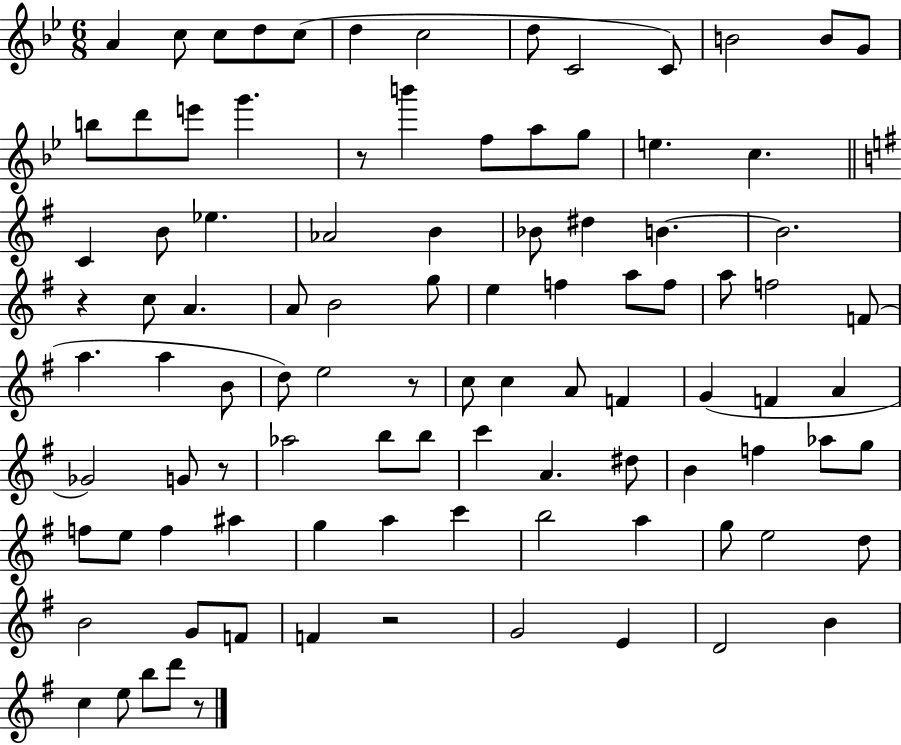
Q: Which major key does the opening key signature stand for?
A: Bb major